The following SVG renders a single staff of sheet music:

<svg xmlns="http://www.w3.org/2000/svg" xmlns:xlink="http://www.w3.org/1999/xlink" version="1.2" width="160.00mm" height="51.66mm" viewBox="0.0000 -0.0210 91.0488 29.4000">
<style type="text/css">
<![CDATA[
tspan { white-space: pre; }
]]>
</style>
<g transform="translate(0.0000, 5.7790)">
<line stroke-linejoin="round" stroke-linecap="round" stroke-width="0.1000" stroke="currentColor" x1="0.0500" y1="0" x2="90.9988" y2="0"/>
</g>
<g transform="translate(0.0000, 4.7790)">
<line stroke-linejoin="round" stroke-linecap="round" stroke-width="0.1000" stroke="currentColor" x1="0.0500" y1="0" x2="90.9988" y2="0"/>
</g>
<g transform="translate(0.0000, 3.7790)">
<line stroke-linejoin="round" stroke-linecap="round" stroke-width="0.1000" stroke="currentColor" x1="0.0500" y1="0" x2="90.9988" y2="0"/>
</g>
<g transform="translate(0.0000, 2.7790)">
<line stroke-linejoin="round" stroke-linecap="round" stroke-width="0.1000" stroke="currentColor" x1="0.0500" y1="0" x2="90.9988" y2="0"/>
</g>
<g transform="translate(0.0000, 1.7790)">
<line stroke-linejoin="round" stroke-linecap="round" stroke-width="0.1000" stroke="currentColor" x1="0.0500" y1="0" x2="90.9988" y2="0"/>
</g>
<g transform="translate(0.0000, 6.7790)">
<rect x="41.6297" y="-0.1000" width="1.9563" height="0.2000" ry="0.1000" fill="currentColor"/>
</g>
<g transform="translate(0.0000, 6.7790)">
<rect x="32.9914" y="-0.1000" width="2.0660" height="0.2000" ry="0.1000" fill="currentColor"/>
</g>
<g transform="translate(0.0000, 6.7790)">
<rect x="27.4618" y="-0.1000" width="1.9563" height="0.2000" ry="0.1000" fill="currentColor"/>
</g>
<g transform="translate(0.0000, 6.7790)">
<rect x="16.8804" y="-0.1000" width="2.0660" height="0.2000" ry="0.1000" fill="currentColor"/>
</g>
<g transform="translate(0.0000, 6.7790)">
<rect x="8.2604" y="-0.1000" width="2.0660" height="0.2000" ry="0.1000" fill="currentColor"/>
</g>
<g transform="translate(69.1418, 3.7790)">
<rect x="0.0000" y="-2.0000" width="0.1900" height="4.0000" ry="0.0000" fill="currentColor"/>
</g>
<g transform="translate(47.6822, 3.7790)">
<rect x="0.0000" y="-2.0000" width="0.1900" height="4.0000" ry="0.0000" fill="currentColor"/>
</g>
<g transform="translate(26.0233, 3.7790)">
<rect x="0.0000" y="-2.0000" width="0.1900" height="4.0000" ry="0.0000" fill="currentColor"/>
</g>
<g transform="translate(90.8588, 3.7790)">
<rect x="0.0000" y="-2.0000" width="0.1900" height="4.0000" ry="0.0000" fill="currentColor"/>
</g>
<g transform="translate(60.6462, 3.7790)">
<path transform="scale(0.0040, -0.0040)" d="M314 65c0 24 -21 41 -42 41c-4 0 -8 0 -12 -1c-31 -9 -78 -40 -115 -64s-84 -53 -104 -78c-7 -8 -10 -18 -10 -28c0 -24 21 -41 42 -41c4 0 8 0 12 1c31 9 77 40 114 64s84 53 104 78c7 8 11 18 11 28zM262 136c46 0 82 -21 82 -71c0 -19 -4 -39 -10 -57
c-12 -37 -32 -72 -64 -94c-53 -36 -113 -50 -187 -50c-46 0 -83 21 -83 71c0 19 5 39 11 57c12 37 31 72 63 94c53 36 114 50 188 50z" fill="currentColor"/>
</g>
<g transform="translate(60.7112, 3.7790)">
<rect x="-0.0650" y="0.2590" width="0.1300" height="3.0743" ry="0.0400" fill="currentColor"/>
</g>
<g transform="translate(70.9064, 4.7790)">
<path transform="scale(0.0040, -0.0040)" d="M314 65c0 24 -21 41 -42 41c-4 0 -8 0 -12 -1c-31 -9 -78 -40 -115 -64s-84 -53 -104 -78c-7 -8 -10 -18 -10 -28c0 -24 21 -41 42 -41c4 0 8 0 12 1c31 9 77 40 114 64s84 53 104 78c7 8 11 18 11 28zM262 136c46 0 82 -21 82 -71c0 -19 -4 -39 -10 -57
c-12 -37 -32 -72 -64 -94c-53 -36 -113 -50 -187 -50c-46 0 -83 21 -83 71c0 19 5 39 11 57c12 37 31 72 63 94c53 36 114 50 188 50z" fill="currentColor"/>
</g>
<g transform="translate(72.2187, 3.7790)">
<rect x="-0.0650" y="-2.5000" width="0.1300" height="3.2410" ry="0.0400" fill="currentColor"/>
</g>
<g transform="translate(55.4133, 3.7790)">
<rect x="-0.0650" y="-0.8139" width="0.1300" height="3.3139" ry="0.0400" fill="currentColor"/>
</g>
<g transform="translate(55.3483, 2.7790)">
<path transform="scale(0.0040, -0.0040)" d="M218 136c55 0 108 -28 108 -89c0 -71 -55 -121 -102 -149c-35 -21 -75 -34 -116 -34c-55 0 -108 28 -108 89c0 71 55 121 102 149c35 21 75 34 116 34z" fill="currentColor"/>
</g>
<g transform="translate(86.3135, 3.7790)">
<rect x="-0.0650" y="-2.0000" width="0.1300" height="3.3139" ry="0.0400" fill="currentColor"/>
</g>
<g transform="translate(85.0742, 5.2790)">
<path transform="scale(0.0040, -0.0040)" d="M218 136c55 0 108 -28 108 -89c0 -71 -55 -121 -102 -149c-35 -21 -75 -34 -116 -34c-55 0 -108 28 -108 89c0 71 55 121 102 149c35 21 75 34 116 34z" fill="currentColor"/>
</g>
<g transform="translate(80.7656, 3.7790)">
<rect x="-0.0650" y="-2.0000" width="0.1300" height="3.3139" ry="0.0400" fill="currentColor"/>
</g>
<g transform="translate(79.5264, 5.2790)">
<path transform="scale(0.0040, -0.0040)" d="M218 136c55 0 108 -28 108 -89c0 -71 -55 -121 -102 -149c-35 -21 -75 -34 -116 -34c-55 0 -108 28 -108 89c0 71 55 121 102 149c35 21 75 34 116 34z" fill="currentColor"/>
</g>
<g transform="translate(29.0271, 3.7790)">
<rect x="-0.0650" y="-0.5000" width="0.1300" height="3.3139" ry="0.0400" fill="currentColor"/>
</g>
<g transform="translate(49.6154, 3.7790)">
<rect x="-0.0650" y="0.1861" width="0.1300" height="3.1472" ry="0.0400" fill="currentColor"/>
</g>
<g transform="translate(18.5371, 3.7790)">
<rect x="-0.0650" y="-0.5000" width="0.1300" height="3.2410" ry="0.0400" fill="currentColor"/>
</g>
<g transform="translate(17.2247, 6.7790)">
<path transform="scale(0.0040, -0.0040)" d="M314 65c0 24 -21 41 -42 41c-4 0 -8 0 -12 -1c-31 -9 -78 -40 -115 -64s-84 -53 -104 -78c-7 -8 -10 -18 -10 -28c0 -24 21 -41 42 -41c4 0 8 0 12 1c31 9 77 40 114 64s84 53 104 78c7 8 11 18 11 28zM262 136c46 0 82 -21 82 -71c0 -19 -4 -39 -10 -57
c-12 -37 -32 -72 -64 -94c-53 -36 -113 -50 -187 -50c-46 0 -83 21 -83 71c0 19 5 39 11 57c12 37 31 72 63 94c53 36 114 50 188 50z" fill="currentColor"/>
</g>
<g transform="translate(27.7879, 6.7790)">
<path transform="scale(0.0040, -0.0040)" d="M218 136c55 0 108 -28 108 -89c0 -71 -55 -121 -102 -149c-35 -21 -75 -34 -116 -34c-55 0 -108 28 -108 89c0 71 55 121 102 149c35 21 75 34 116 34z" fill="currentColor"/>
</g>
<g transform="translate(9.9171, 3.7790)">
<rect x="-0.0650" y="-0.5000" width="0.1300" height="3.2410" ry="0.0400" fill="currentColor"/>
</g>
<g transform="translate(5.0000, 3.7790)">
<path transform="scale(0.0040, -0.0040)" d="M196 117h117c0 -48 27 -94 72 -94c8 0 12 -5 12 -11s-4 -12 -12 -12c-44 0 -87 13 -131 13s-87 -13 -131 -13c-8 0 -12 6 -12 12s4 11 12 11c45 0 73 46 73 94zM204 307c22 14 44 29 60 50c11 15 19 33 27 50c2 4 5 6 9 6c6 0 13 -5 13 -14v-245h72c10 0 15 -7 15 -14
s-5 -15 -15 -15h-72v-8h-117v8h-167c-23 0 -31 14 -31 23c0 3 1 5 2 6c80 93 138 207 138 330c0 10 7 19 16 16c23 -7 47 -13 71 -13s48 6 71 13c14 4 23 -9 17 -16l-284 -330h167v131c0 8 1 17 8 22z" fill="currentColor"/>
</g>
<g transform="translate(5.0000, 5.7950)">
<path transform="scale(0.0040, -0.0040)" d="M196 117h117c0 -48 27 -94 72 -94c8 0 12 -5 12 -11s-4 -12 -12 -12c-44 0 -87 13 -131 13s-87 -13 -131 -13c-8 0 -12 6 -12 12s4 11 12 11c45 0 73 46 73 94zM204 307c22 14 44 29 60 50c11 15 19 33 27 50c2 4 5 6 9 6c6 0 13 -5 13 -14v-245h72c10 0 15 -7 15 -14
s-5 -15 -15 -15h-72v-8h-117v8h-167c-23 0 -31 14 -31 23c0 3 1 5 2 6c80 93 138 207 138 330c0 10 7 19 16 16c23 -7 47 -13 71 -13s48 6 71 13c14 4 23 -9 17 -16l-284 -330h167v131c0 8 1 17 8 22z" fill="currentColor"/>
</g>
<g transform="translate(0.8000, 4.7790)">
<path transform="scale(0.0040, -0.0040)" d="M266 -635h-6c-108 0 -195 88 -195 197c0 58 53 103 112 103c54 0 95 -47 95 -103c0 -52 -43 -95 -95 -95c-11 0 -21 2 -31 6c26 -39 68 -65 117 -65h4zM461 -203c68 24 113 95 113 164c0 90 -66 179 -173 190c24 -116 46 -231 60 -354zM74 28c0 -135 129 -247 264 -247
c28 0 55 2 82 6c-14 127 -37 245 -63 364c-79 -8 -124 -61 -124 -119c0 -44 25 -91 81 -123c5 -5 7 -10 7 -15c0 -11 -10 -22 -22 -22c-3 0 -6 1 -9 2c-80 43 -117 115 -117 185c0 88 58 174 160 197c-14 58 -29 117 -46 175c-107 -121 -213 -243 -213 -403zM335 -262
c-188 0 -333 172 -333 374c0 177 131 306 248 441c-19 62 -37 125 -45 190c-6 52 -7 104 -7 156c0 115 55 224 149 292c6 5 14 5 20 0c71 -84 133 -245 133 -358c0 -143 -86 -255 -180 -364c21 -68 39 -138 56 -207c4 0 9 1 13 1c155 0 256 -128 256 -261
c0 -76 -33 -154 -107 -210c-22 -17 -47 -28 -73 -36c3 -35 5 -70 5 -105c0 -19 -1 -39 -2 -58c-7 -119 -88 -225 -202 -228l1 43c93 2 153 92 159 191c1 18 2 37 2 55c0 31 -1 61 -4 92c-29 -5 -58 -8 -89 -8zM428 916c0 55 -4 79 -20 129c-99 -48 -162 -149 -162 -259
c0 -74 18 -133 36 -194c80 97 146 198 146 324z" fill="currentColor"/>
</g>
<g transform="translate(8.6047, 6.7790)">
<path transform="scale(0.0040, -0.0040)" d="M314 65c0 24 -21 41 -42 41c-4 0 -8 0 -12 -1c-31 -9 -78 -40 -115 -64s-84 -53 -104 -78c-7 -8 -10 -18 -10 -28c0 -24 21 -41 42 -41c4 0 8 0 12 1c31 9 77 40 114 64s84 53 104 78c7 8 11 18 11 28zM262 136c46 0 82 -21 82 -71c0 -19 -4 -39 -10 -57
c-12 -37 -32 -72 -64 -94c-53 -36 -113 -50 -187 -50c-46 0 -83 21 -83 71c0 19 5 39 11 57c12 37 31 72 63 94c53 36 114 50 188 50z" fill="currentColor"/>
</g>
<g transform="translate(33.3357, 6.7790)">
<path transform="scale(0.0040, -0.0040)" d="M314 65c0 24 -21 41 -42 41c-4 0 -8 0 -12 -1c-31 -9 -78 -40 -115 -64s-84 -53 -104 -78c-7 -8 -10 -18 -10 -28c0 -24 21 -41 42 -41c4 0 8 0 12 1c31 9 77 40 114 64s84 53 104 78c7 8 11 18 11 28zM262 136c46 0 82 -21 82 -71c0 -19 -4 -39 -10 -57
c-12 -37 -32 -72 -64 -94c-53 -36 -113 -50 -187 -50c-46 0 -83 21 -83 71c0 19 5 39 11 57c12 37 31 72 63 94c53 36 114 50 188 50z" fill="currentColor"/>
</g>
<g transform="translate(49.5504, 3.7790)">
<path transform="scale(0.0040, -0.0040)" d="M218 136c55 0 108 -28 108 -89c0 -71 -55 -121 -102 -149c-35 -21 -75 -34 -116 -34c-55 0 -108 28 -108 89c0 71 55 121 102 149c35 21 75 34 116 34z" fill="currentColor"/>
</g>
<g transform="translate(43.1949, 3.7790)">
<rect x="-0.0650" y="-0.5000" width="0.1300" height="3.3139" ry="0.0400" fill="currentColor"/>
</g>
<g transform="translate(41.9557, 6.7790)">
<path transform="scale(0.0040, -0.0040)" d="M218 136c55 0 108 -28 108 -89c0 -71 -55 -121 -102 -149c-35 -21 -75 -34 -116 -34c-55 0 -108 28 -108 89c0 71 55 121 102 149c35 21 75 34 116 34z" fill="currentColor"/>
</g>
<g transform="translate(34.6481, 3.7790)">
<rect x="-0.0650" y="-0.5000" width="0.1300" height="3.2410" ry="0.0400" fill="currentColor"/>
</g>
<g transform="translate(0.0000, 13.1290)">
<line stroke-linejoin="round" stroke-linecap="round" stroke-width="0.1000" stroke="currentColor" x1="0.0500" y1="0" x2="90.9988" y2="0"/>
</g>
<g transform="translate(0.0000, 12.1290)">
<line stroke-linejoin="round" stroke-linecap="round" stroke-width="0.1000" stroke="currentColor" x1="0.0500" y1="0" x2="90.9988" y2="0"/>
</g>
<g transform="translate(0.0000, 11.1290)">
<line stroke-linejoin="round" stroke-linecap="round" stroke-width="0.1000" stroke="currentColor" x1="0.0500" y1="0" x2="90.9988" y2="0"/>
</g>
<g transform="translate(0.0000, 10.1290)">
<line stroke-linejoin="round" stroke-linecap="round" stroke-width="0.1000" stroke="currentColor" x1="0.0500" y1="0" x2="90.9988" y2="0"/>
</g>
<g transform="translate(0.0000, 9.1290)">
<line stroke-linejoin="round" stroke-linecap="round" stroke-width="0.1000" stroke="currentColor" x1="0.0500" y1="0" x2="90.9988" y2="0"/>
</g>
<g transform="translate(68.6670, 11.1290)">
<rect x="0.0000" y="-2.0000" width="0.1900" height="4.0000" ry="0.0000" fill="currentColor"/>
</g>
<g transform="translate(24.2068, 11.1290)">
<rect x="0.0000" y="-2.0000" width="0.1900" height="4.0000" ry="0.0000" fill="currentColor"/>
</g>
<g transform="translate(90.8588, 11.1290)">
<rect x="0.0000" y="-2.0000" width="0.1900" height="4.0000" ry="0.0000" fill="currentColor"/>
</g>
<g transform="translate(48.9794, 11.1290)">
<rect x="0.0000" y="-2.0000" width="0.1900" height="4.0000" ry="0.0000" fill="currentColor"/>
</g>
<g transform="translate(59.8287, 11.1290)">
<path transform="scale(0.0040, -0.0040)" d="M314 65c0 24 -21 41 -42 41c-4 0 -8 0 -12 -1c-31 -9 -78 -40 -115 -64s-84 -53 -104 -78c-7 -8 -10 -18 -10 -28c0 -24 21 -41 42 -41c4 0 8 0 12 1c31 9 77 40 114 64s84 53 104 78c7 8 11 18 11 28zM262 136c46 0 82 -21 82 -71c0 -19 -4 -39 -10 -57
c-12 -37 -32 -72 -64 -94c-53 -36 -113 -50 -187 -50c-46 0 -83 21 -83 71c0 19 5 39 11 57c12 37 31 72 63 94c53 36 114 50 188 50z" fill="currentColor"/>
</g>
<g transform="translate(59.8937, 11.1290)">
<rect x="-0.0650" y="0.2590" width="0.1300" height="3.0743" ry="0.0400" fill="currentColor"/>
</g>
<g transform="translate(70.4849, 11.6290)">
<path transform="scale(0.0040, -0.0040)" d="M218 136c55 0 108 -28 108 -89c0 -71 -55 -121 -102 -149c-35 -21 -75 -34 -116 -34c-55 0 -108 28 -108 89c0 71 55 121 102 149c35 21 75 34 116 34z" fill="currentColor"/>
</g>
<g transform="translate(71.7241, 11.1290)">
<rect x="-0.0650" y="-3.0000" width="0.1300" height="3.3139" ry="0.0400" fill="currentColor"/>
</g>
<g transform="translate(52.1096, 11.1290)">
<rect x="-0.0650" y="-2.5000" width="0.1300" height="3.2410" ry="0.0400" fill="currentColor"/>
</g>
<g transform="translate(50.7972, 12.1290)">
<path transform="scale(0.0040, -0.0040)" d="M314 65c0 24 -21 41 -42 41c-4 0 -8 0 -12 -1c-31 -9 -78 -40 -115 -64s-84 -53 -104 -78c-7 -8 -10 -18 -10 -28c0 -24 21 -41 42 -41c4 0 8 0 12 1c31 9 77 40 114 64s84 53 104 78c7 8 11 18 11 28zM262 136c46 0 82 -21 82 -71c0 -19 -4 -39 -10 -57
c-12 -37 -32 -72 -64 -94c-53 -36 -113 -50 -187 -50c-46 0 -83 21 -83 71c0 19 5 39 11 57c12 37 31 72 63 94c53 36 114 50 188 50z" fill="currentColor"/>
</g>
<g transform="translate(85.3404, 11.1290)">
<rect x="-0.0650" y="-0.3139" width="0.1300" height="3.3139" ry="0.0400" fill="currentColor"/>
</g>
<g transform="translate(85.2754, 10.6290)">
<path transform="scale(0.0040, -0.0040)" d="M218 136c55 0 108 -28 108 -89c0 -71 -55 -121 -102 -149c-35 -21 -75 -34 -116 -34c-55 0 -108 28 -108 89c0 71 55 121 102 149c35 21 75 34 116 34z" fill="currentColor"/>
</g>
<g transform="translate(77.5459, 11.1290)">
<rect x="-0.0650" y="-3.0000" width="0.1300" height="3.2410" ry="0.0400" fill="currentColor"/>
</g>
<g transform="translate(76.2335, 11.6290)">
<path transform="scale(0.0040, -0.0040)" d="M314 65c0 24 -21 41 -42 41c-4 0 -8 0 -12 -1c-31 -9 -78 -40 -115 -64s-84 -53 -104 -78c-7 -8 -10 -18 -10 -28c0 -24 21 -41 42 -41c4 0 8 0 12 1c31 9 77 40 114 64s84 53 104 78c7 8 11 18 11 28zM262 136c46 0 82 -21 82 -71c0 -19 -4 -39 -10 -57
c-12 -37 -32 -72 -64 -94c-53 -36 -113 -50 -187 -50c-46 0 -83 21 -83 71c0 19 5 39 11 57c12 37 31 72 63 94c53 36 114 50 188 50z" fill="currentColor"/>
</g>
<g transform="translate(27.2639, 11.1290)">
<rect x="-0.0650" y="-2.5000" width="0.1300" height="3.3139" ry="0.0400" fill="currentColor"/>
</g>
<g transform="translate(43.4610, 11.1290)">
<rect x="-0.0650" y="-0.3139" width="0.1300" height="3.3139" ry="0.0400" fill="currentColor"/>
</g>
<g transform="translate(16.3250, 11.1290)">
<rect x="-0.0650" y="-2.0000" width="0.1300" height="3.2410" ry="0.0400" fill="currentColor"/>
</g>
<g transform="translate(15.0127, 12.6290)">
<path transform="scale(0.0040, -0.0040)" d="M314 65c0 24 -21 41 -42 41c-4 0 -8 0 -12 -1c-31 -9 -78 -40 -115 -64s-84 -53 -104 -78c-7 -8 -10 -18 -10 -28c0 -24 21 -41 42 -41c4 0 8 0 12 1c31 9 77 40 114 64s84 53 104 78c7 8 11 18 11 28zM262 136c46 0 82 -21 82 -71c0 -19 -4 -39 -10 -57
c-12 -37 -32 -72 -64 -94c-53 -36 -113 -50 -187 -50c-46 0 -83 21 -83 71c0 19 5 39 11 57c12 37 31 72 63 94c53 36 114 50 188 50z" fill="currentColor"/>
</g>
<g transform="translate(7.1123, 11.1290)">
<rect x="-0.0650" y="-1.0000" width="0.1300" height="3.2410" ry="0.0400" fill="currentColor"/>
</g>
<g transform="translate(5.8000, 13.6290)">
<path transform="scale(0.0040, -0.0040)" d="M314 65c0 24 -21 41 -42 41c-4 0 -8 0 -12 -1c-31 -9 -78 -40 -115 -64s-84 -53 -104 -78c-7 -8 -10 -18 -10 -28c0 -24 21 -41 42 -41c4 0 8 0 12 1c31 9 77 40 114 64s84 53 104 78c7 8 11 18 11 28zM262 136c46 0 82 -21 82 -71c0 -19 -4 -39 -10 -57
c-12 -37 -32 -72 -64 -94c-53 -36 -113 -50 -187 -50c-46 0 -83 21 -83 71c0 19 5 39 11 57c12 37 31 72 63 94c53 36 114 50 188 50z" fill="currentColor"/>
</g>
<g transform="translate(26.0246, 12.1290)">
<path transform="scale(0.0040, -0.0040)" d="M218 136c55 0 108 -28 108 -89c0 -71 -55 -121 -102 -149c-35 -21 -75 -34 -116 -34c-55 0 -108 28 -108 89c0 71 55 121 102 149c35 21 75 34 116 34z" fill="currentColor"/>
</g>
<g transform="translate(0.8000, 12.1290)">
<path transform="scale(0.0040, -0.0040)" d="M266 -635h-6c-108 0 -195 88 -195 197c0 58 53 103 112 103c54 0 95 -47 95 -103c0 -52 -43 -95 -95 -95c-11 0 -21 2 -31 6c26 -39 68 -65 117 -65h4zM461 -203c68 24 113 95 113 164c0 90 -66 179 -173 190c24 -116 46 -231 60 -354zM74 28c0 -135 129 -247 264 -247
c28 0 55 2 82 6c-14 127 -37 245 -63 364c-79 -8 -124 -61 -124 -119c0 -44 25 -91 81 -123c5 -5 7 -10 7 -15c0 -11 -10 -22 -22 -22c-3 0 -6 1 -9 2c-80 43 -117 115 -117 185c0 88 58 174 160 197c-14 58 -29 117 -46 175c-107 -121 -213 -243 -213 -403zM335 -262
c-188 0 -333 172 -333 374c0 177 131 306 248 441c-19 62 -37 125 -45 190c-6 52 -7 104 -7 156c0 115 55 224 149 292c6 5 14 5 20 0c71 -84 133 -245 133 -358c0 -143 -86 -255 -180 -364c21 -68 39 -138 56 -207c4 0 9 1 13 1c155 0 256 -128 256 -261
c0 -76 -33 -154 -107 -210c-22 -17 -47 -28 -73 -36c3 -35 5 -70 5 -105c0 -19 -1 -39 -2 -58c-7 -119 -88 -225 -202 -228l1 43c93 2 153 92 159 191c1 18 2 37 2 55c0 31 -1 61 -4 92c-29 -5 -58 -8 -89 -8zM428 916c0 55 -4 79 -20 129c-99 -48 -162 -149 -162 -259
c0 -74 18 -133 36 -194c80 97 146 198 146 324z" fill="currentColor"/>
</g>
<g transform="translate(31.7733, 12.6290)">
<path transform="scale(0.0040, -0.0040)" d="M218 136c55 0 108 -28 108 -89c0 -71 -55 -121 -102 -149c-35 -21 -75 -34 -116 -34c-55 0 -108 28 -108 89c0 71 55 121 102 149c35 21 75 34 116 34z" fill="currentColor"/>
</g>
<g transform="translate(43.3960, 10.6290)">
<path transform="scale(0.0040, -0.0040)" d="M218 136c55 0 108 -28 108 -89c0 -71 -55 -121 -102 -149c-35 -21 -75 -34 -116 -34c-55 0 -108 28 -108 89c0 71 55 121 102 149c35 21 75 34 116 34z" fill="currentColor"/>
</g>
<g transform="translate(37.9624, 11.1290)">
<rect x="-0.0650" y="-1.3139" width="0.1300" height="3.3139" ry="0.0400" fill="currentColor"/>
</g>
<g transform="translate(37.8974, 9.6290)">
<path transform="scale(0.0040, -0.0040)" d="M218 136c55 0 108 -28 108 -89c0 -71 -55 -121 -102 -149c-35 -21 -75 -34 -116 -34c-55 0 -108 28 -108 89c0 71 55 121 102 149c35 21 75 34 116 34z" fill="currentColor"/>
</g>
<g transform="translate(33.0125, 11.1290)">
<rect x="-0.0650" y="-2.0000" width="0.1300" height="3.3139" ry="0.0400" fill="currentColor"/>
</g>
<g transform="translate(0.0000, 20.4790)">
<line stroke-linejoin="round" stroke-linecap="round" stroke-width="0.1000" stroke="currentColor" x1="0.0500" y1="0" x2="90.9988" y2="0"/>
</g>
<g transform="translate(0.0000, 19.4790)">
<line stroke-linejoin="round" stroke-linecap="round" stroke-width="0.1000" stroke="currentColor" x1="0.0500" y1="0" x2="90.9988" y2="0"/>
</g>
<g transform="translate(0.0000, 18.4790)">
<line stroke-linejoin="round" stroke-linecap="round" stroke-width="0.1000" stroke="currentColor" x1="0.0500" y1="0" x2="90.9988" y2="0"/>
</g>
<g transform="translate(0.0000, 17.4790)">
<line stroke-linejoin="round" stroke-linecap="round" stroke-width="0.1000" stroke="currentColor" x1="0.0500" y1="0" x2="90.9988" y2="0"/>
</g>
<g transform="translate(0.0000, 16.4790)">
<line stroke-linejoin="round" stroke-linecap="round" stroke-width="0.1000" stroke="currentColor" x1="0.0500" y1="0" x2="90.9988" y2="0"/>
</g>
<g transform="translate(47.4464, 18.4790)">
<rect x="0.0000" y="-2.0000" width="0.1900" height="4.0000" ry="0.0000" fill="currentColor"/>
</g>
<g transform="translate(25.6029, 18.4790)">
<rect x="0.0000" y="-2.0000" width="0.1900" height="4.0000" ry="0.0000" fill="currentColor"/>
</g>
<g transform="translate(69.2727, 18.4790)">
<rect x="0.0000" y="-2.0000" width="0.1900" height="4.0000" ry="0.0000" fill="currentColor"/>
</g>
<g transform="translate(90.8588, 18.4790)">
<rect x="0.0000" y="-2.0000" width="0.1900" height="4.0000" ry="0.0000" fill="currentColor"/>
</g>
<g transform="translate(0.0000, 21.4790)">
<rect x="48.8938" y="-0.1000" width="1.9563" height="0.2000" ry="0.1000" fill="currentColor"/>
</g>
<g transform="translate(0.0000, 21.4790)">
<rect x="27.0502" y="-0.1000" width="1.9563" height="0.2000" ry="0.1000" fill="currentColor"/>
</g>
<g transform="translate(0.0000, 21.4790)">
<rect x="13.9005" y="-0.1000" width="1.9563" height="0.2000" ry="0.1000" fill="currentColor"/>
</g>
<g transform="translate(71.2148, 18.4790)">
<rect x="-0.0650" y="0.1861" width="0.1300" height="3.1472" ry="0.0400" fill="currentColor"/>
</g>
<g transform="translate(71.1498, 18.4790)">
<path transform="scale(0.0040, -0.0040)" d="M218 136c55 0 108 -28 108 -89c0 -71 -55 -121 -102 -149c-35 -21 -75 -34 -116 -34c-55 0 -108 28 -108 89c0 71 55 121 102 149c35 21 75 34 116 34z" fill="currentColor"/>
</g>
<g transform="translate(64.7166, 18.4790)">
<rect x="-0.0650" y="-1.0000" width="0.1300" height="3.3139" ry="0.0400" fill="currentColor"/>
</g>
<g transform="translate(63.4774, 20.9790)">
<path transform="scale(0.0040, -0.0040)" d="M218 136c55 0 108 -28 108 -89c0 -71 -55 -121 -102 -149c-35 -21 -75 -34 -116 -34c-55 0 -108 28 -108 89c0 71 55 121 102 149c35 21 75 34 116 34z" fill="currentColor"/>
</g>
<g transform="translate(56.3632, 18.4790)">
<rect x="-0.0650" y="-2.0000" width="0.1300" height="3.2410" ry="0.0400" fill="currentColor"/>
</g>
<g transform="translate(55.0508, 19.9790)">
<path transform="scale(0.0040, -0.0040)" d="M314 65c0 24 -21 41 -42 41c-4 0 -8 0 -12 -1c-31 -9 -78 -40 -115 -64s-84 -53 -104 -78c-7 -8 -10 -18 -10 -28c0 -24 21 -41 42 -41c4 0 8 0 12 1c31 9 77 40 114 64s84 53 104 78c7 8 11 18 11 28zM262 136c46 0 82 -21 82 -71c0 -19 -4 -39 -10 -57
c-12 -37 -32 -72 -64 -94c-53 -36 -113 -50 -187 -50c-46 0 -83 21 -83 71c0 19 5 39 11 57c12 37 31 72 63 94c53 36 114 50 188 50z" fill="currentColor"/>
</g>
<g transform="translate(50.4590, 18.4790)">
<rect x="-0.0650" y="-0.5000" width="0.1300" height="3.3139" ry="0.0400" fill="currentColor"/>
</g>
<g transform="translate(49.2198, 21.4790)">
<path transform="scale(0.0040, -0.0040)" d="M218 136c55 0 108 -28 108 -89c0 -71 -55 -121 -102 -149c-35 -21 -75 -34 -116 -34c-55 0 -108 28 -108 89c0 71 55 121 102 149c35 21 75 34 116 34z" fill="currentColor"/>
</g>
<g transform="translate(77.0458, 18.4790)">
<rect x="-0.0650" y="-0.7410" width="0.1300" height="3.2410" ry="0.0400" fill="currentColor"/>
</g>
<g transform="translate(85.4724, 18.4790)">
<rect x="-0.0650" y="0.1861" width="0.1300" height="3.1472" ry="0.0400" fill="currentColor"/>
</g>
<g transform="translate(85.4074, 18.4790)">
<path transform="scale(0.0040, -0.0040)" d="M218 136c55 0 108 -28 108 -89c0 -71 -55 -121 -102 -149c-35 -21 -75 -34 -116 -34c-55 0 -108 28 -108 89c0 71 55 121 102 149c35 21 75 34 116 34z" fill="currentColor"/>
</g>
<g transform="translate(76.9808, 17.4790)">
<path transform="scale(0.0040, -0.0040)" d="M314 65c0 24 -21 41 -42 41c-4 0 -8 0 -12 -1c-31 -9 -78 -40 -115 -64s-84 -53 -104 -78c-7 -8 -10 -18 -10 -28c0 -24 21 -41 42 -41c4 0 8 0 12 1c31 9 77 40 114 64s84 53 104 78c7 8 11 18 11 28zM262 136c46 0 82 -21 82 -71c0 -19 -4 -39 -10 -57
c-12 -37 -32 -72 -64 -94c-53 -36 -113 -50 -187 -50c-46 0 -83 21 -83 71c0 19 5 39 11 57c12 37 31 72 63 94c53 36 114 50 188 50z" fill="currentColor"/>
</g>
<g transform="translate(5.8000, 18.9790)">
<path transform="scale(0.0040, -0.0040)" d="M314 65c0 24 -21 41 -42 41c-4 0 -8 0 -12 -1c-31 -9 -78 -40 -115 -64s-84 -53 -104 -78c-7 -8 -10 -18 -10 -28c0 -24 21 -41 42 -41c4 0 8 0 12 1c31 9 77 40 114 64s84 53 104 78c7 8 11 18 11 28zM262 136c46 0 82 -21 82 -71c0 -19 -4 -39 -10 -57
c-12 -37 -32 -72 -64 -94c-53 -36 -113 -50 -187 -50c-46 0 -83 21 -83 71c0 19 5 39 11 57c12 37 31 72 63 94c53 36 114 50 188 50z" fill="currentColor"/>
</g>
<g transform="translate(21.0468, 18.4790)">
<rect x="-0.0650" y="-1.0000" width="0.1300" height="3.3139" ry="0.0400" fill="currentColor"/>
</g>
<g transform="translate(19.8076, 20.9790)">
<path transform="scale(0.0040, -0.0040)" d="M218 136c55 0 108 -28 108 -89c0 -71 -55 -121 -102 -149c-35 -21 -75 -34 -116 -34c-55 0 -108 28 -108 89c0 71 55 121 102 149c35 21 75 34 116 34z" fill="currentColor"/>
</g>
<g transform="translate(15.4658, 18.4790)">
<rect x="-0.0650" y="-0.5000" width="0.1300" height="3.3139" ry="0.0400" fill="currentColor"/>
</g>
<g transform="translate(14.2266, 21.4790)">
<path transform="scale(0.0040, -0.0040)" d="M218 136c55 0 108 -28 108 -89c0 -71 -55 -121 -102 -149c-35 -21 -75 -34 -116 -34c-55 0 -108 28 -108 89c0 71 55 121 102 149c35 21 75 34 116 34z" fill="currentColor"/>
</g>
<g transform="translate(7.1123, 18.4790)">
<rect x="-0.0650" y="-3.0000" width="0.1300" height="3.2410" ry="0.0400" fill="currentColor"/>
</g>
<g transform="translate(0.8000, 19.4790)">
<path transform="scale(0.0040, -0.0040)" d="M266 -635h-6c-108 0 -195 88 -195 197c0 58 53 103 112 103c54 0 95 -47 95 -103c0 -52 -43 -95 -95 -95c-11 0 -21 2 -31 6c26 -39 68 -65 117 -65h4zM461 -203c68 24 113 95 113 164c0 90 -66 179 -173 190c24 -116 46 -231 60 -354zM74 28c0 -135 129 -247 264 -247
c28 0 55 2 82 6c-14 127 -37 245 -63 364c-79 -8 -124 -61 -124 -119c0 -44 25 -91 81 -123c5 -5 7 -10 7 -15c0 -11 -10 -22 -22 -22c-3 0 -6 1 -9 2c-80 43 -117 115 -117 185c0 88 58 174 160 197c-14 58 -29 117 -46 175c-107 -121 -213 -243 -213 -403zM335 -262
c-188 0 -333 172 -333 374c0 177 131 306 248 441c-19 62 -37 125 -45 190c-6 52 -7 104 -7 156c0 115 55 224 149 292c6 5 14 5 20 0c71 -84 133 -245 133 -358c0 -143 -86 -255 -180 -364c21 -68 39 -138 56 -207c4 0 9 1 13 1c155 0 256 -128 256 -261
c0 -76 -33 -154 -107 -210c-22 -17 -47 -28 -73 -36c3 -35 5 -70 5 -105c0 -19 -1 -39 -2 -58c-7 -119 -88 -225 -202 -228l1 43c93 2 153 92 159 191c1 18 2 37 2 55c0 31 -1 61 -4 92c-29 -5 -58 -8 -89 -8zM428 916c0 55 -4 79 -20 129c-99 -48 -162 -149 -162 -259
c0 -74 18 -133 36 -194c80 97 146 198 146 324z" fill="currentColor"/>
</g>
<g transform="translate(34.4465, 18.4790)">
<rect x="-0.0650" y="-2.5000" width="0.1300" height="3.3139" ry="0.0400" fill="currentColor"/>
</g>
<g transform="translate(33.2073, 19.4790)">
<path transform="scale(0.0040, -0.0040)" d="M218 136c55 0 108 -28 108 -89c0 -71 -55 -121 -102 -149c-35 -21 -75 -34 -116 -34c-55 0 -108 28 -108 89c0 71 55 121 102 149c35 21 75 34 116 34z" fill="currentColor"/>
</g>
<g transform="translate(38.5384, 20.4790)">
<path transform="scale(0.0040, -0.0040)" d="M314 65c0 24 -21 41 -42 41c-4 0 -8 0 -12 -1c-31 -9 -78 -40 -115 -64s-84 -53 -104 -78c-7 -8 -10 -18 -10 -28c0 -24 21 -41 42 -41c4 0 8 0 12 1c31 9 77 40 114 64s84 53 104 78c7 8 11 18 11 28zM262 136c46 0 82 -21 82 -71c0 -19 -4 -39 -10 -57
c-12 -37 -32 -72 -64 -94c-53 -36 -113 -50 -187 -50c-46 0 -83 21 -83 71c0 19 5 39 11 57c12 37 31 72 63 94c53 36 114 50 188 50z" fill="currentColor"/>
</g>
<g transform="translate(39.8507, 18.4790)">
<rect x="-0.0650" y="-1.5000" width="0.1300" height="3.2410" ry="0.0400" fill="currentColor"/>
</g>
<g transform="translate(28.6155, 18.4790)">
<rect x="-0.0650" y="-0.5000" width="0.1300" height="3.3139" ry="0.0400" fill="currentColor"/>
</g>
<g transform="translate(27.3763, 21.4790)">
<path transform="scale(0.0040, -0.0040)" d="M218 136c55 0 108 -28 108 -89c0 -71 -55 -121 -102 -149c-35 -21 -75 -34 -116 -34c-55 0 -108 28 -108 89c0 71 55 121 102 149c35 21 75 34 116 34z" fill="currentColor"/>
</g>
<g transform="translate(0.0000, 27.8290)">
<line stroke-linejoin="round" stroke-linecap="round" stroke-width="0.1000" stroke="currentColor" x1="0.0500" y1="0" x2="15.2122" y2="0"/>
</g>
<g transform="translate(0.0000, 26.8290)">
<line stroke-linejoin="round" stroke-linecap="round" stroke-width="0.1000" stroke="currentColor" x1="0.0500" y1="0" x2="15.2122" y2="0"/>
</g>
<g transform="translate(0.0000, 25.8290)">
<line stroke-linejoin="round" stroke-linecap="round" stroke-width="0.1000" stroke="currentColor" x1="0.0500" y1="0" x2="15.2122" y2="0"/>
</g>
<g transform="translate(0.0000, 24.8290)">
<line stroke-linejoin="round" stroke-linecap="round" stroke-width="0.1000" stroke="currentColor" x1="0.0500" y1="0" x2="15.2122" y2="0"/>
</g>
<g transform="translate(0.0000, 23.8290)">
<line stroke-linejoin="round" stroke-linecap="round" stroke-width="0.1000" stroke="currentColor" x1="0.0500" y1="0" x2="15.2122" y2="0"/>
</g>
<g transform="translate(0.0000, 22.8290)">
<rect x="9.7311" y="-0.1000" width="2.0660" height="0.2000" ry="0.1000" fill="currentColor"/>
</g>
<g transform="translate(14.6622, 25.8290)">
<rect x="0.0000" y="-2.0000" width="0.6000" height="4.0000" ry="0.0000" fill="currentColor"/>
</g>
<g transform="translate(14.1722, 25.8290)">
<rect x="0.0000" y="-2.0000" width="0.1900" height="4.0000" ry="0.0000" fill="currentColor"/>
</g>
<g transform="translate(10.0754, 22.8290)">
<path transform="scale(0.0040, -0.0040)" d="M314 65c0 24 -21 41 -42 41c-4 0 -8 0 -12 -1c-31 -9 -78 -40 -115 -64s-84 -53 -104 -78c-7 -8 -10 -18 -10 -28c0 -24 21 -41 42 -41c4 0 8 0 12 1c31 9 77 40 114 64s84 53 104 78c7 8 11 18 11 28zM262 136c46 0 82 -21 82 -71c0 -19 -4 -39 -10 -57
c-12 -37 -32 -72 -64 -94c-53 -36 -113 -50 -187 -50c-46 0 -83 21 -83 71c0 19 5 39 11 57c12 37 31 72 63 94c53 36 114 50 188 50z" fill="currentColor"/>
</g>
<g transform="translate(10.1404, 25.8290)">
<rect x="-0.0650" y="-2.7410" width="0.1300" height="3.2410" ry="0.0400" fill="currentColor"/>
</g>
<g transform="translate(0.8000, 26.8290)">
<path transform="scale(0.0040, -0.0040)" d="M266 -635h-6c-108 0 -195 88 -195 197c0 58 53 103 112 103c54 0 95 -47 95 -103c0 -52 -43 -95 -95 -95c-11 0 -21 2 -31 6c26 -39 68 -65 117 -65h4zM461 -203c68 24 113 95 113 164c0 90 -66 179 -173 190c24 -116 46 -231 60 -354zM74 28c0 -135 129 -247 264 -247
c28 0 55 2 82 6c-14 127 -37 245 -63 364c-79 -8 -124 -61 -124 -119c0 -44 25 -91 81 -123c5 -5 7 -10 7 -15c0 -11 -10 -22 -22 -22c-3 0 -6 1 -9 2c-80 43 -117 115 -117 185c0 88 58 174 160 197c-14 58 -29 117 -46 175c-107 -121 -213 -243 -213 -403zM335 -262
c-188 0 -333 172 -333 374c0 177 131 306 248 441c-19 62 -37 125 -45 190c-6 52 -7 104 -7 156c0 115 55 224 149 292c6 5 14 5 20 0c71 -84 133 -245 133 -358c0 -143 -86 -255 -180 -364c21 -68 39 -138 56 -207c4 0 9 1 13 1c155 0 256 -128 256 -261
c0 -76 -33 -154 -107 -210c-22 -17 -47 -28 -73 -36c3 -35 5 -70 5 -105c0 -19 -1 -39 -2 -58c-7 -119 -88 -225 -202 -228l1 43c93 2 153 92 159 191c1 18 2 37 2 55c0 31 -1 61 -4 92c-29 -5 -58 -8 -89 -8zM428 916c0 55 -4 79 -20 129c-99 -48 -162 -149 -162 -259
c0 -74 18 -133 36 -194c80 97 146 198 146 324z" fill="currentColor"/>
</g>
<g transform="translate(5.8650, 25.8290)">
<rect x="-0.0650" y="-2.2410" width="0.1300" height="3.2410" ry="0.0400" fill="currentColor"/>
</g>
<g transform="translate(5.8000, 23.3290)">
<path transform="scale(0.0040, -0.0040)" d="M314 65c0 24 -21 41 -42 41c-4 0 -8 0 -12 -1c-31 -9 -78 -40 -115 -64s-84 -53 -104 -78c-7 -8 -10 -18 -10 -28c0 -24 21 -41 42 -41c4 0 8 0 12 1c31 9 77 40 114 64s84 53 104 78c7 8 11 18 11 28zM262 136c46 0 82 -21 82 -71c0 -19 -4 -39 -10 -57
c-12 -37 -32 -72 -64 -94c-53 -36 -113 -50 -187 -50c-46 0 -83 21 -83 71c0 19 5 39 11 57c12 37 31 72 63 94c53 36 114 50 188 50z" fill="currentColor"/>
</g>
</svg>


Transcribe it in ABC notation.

X:1
T:
M:4/4
L:1/8
K:C
C4 C4 | C2 C4 C2 | B2 d2 B4 | G4 F2 F2 |
D4 F4 | G2 F2 e2 c2 | G4 B4 | A2 A4 c2 |
A4 C2 D2 | C2 G2 E4 | C2 F4 D2 | B2 d4 B2 |
g4 a4 |]